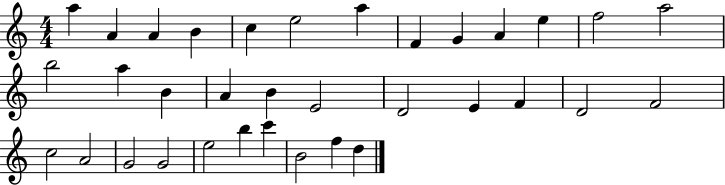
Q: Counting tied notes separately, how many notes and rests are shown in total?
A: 34